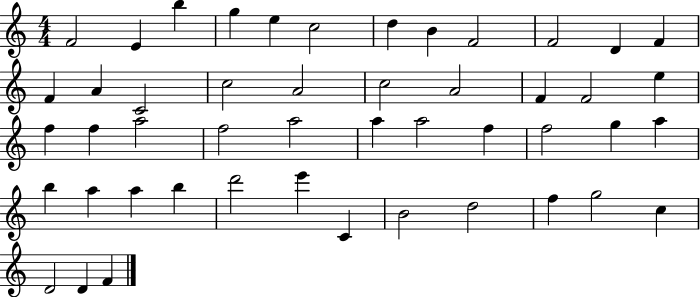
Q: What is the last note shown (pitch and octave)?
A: F4